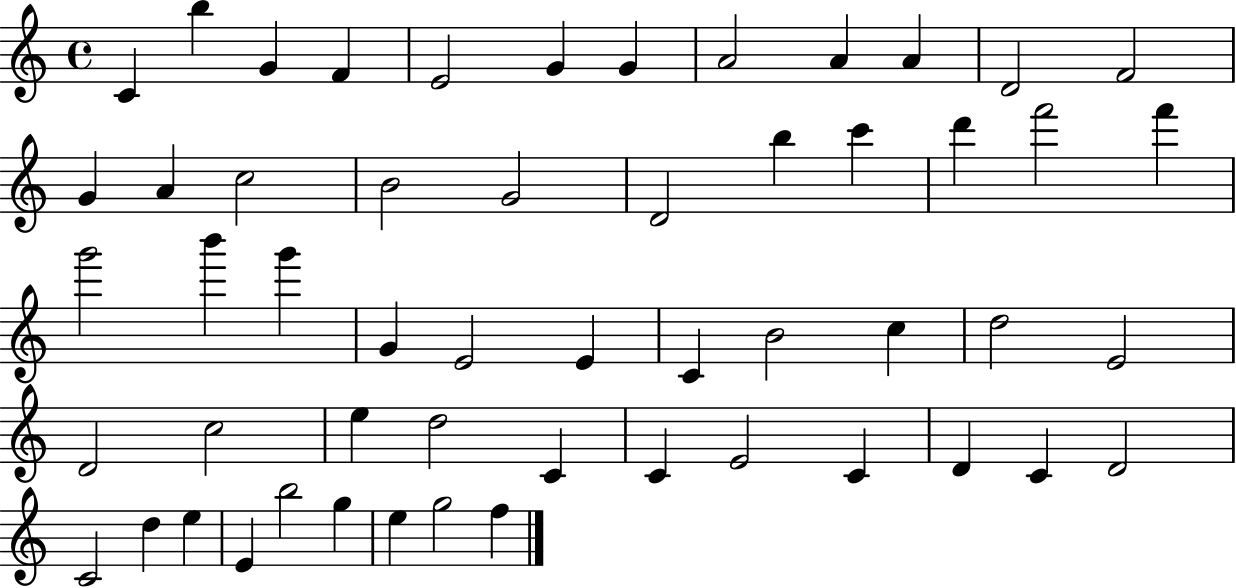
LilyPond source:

{
  \clef treble
  \time 4/4
  \defaultTimeSignature
  \key c \major
  c'4 b''4 g'4 f'4 | e'2 g'4 g'4 | a'2 a'4 a'4 | d'2 f'2 | \break g'4 a'4 c''2 | b'2 g'2 | d'2 b''4 c'''4 | d'''4 f'''2 f'''4 | \break g'''2 b'''4 g'''4 | g'4 e'2 e'4 | c'4 b'2 c''4 | d''2 e'2 | \break d'2 c''2 | e''4 d''2 c'4 | c'4 e'2 c'4 | d'4 c'4 d'2 | \break c'2 d''4 e''4 | e'4 b''2 g''4 | e''4 g''2 f''4 | \bar "|."
}